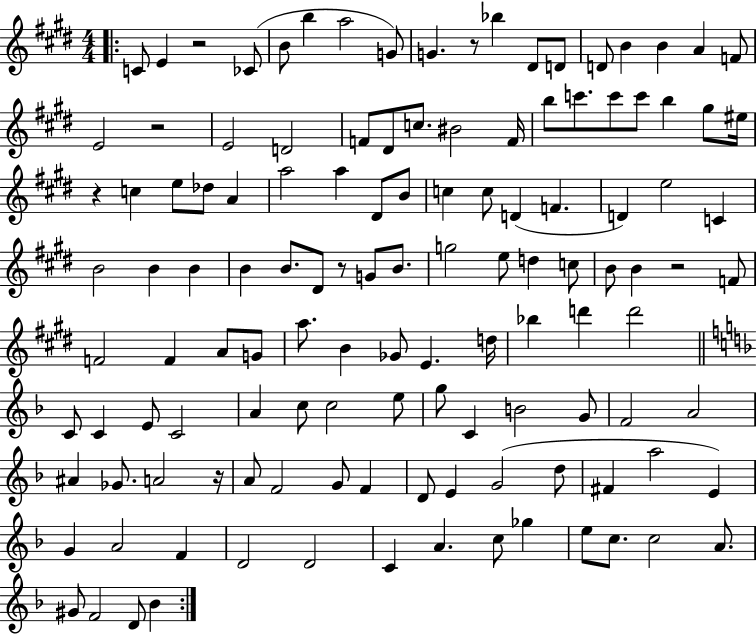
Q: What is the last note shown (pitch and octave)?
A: Bb4